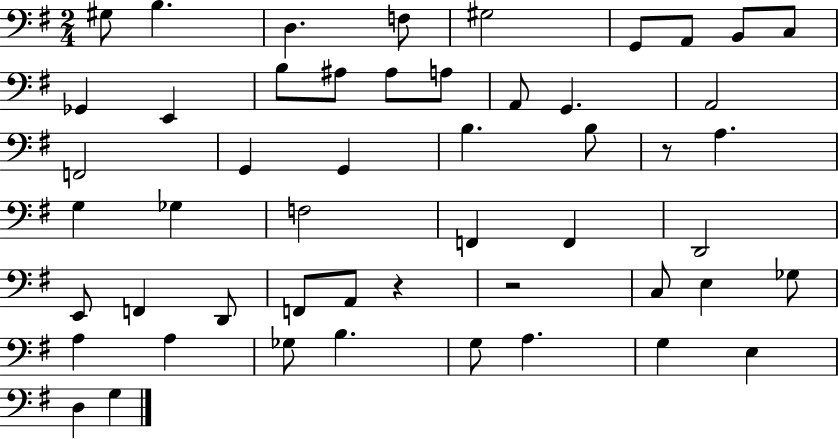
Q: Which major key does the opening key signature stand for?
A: G major